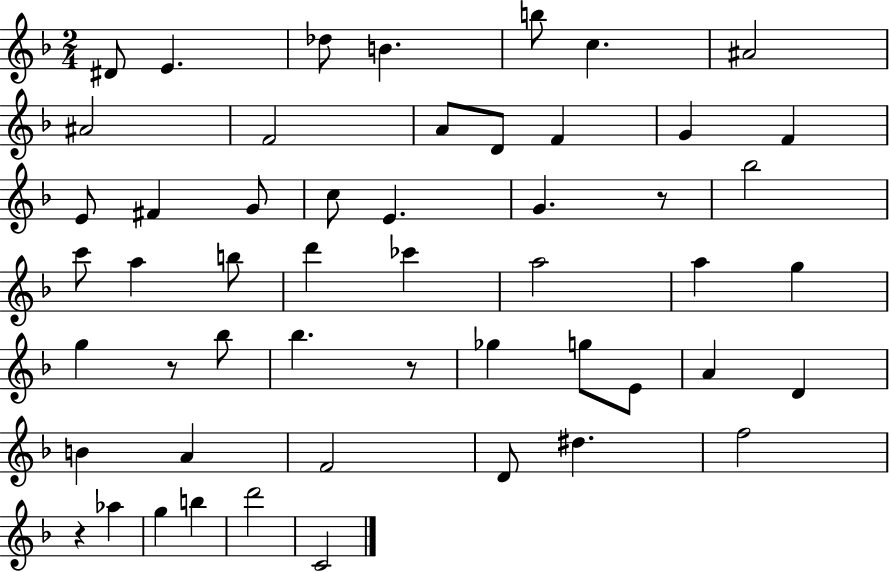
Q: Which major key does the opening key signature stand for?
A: F major